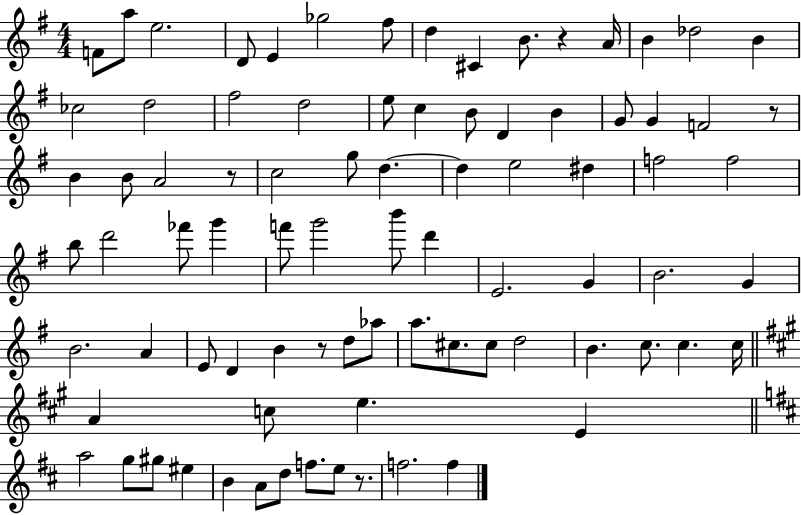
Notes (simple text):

F4/e A5/e E5/h. D4/e E4/q Gb5/h F#5/e D5/q C#4/q B4/e. R/q A4/s B4/q Db5/h B4/q Cb5/h D5/h F#5/h D5/h E5/e C5/q B4/e D4/q B4/q G4/e G4/q F4/h R/e B4/q B4/e A4/h R/e C5/h G5/e D5/q. D5/q E5/h D#5/q F5/h F5/h B5/e D6/h Fb6/e G6/q F6/e G6/h B6/e D6/q E4/h. G4/q B4/h. G4/q B4/h. A4/q E4/e D4/q B4/q R/e D5/e Ab5/e A5/e. C#5/e. C#5/e D5/h B4/q. C5/e. C5/q. C5/s A4/q C5/e E5/q. E4/q A5/h G5/e G#5/e E#5/q B4/q A4/e D5/e F5/e. E5/e R/e. F5/h. F5/q